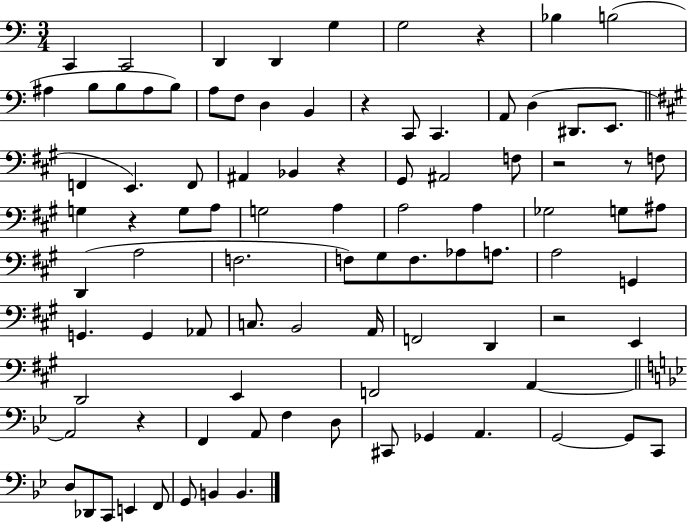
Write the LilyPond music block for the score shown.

{
  \clef bass
  \numericTimeSignature
  \time 3/4
  \key c \major
  c,4 c,2 | d,4 d,4 g4 | g2 r4 | bes4 b2( | \break ais4 b8 b8 ais8 b8) | a8 f8 d4 b,4 | r4 c,8 c,4. | a,8 d4( dis,8. e,8. | \break \bar "||" \break \key a \major f,4 e,4.) f,8 | ais,4 bes,4 r4 | gis,8 ais,2 f8 | r2 r8 f8 | \break g4 r4 g8 a8 | g2 a4 | a2 a4 | ges2 g8 ais8 | \break d,4( a2 | f2. | f8) gis8 f8. aes8 a8. | a2 g,4 | \break g,4. g,4 aes,8 | c8. b,2 a,16 | f,2 d,4 | r2 e,4 | \break d,2 e,4 | f,2 a,4~ | \bar "||" \break \key g \minor a,2 r4 | f,4 a,8 f4 d8 | cis,8 ges,4 a,4. | g,2~ g,8 c,8 | \break d8 des,8 c,8 e,4 f,8 | g,8 b,4 b,4. | \bar "|."
}